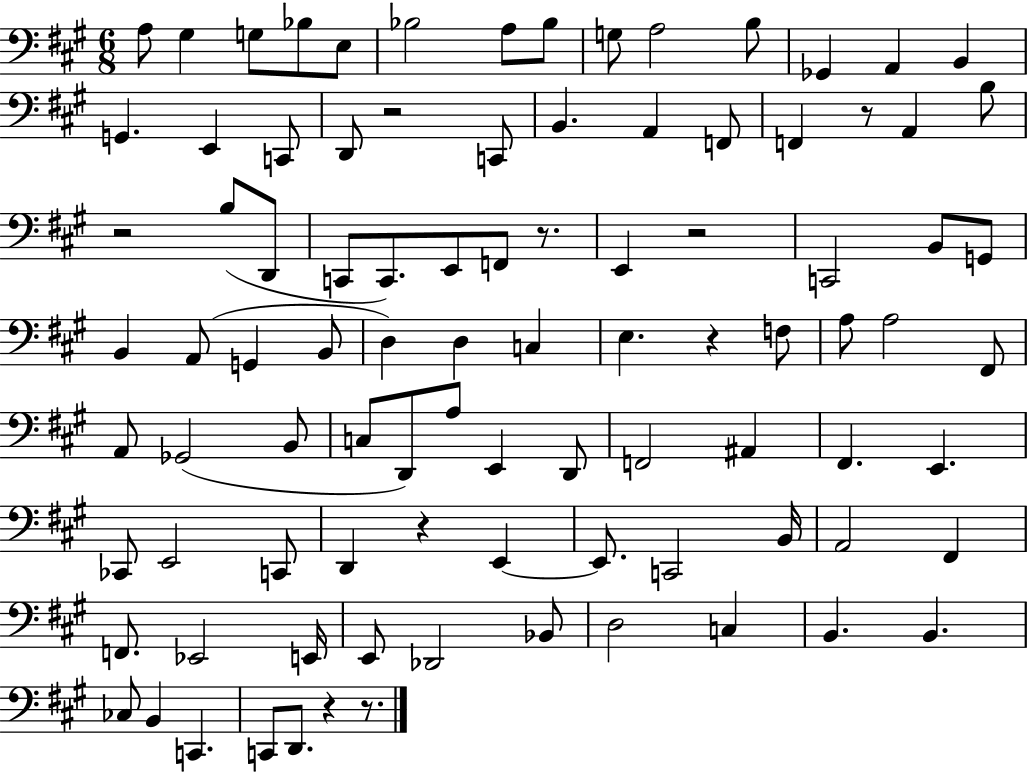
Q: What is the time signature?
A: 6/8